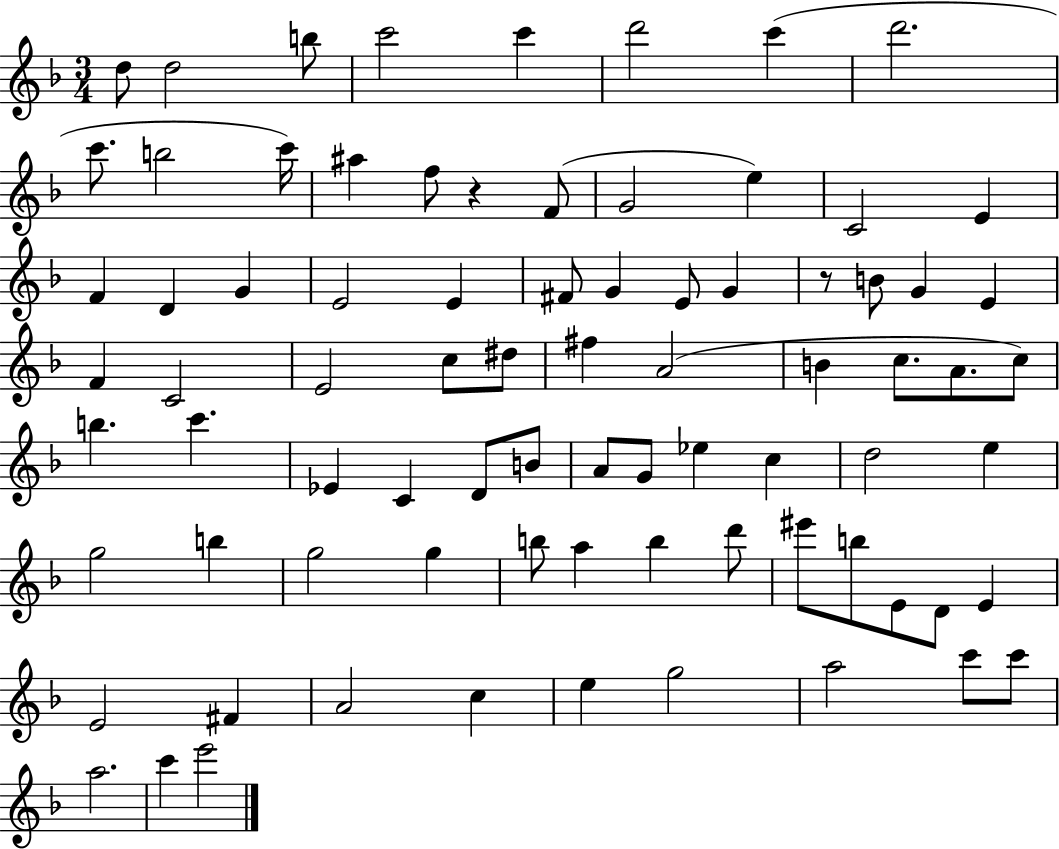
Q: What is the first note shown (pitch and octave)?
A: D5